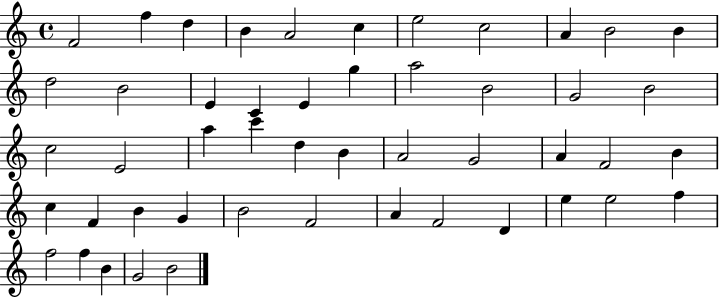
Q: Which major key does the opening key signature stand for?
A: C major